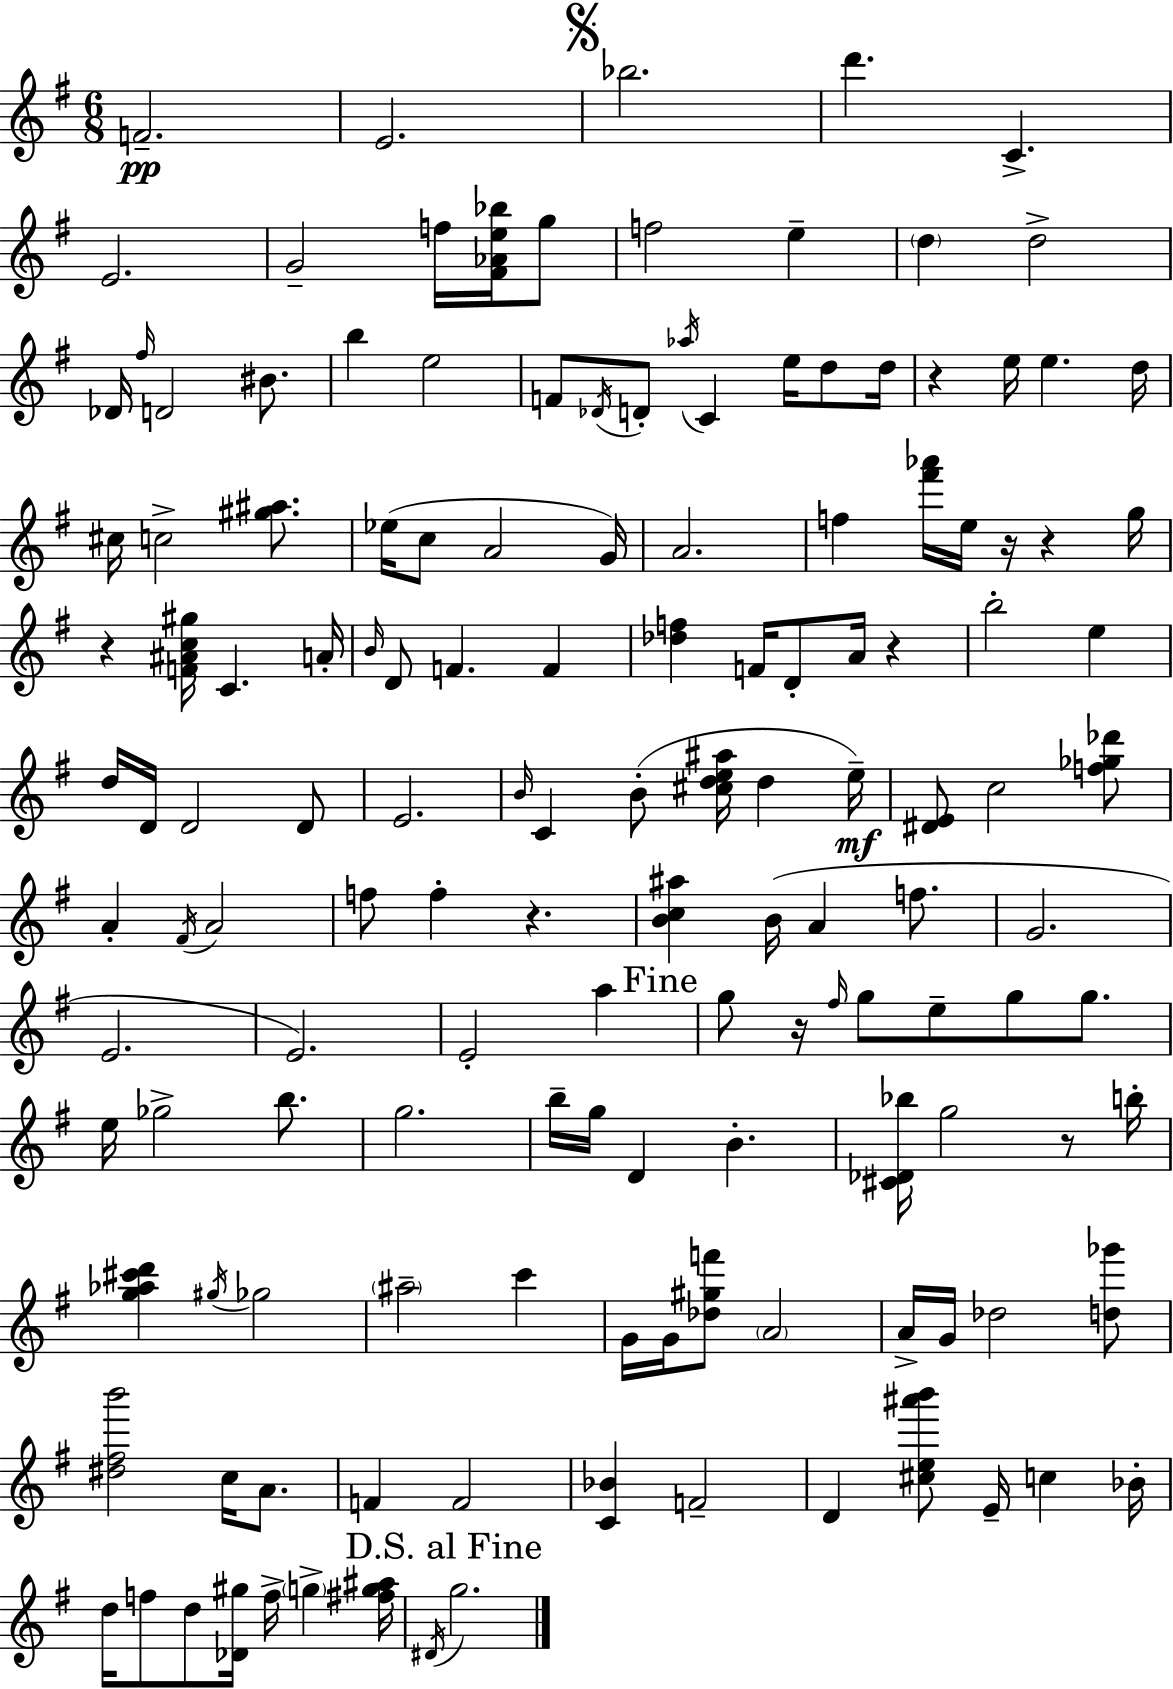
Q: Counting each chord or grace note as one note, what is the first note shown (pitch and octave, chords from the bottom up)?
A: F4